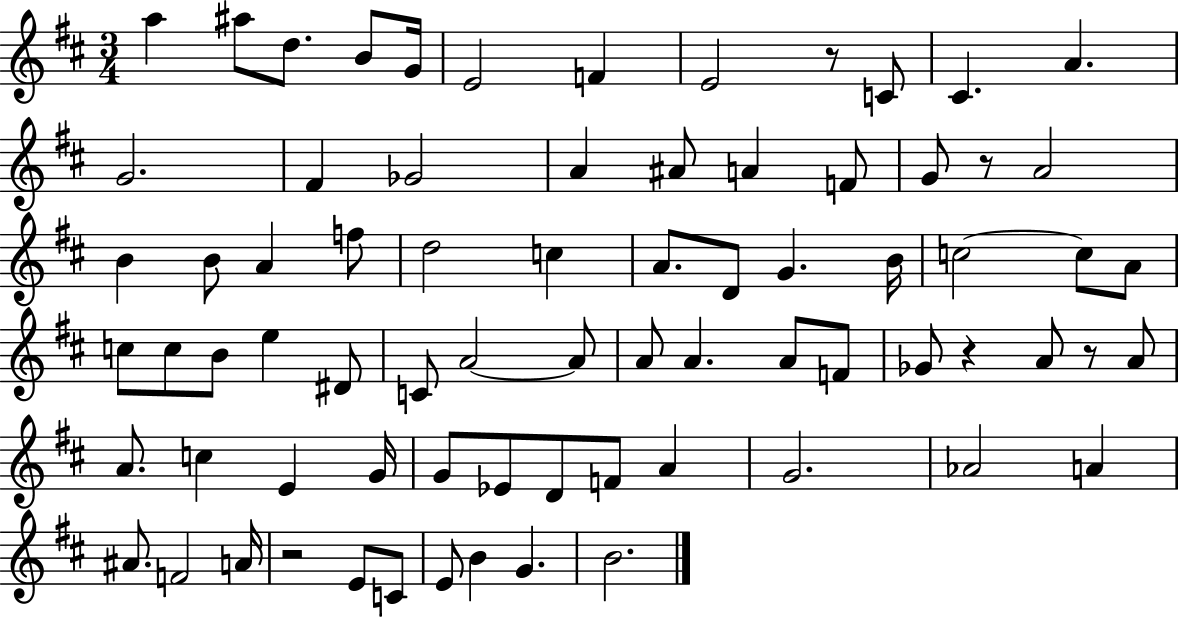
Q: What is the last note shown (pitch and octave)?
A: B4